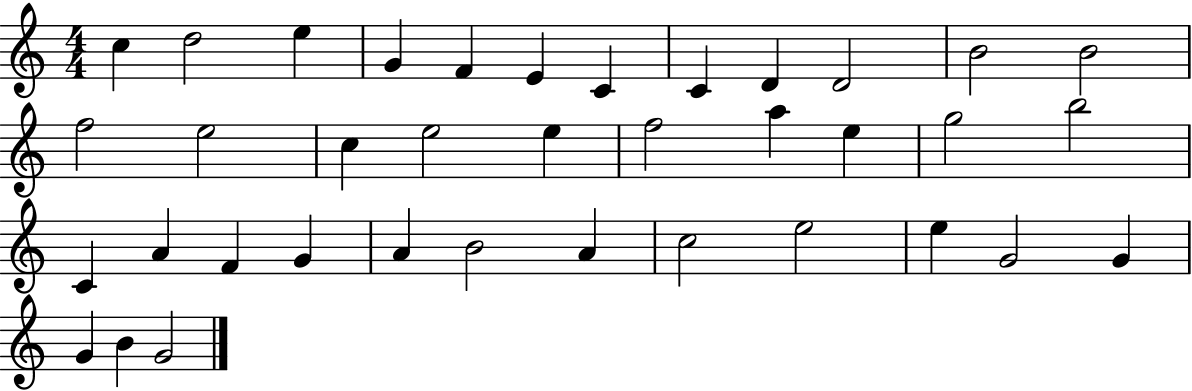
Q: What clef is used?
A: treble